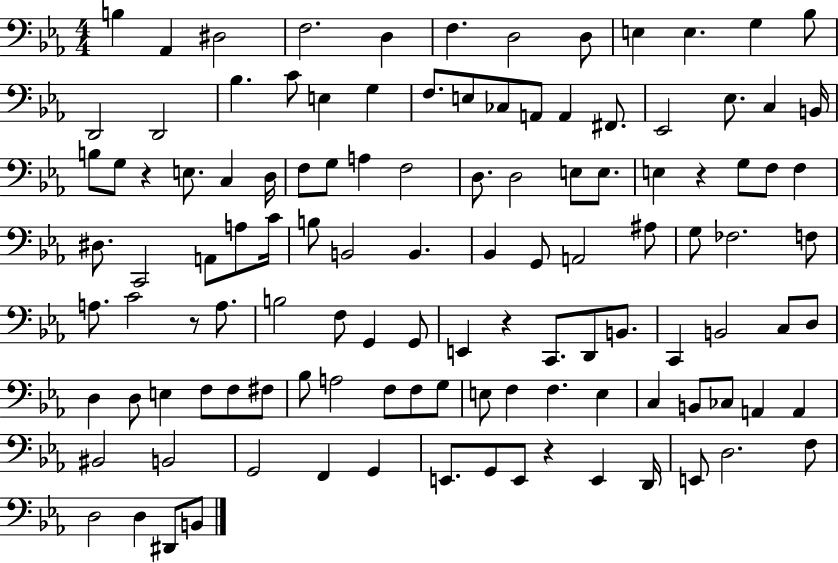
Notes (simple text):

B3/q Ab2/q D#3/h F3/h. D3/q F3/q. D3/h D3/e E3/q E3/q. G3/q Bb3/e D2/h D2/h Bb3/q. C4/e E3/q G3/q F3/e. E3/e Cb3/e A2/e A2/q F#2/e. Eb2/h Eb3/e. C3/q B2/s B3/e G3/e R/q E3/e. C3/q D3/s F3/e G3/e A3/q F3/h D3/e. D3/h E3/e E3/e. E3/q R/q G3/e F3/e F3/q D#3/e. C2/h A2/e A3/e C4/s B3/e B2/h B2/q. Bb2/q G2/e A2/h A#3/e G3/e Fb3/h. F3/e A3/e. C4/h R/e A3/e. B3/h F3/e G2/q G2/e E2/q R/q C2/e. D2/e B2/e. C2/q B2/h C3/e D3/e D3/q D3/e E3/q F3/e F3/e F#3/e Bb3/e A3/h F3/e F3/e G3/e E3/e F3/q F3/q. E3/q C3/q B2/e Cb3/e A2/q A2/q B#2/h B2/h G2/h F2/q G2/q E2/e. G2/e E2/e R/q E2/q D2/s E2/e D3/h. F3/e D3/h D3/q D#2/e B2/e